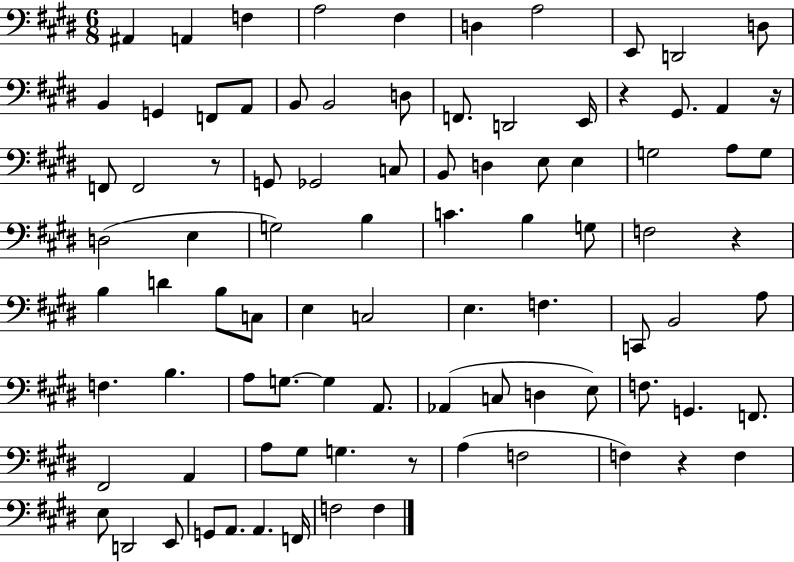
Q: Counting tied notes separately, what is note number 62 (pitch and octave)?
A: D3